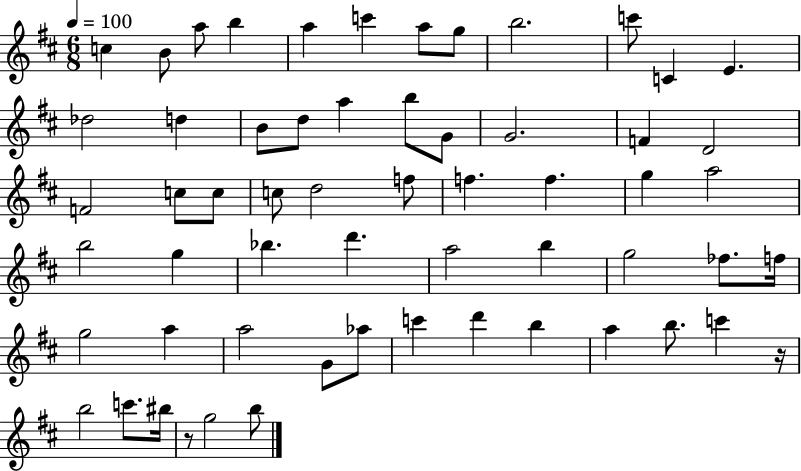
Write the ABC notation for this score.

X:1
T:
M:6/8
L:1/8
Q:1/4=100
K:D
=c2 B a b2 | a2 =c'2 a g | b6 | =c' =C2 E3 |
_d4 =d2 | B d a2 b G | G6 | =F2 D4 |
=F4 =c =c | =c d4 =f | =f3 =f3 | g2 a4 |
b4 g2 | _b3 d'3 | a4 b2 | g4 _f3/2 =f/2 |
g4 a2 | a4 G _a | =c'2 d'2 b2 | a2 b3/2 =c'2 z/2 |
b4 =c'3/2 ^b/2 | z g4 b |]